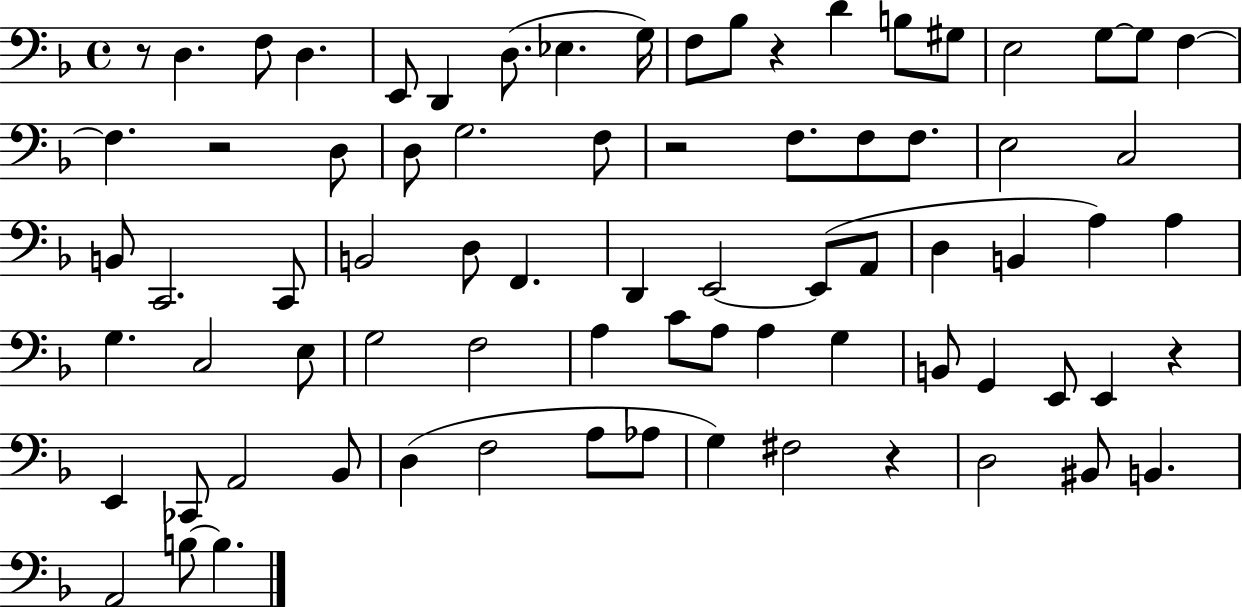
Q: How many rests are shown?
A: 6